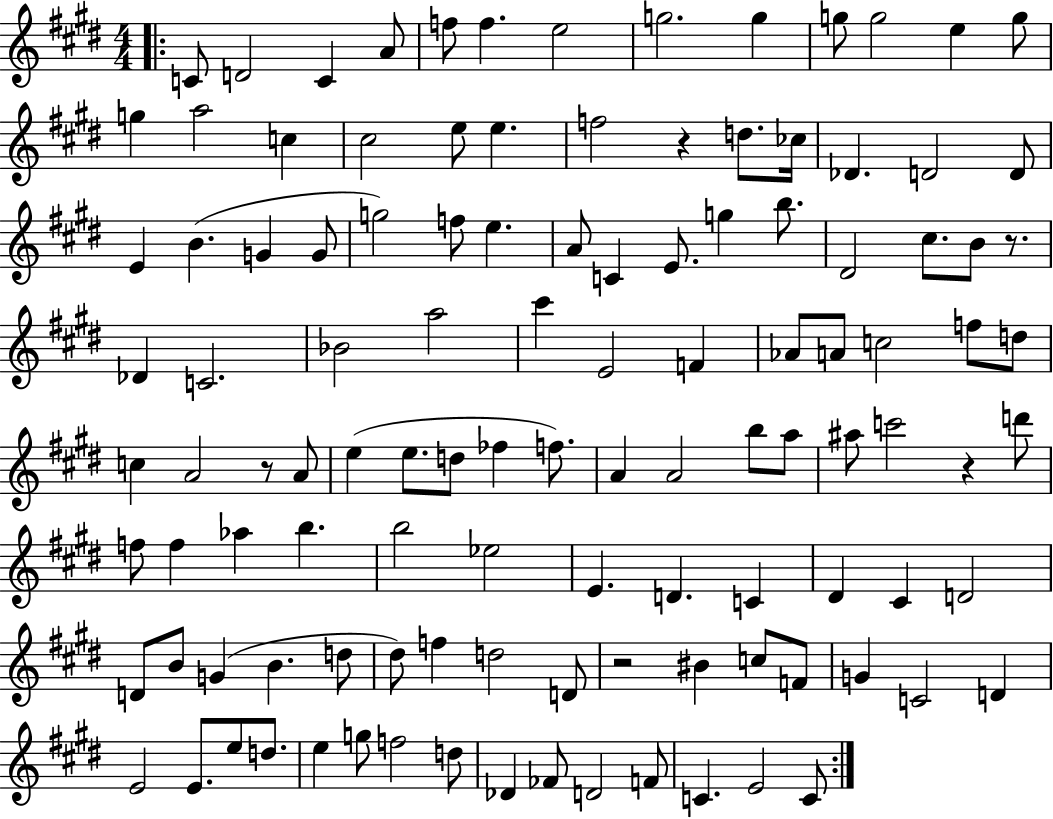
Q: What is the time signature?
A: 4/4